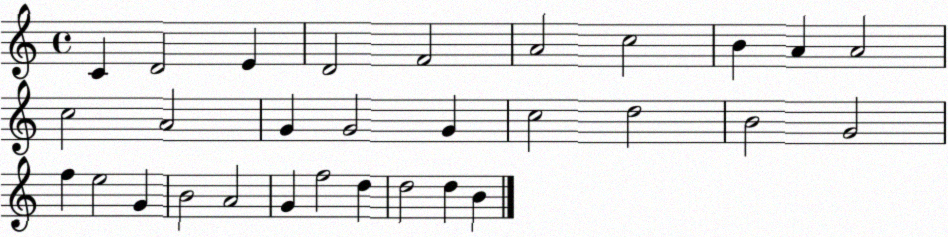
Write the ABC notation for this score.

X:1
T:
M:C
L:1/8
K:C
C2 D4 E2 | D4 F4 | A4 c4 | B2 A2 A4 |
c4 A4 | G2 G4 G2 | c4 d4 | B4 G4 |
f2 e4 G2 | B4 A4 | G2 f4 d2 | d4 d2 B2 |]